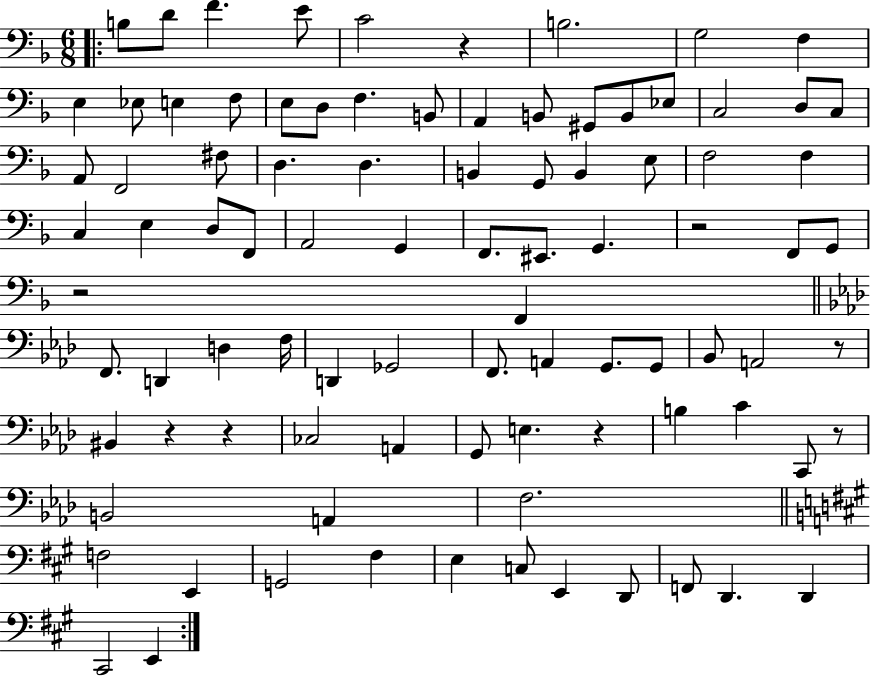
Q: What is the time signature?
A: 6/8